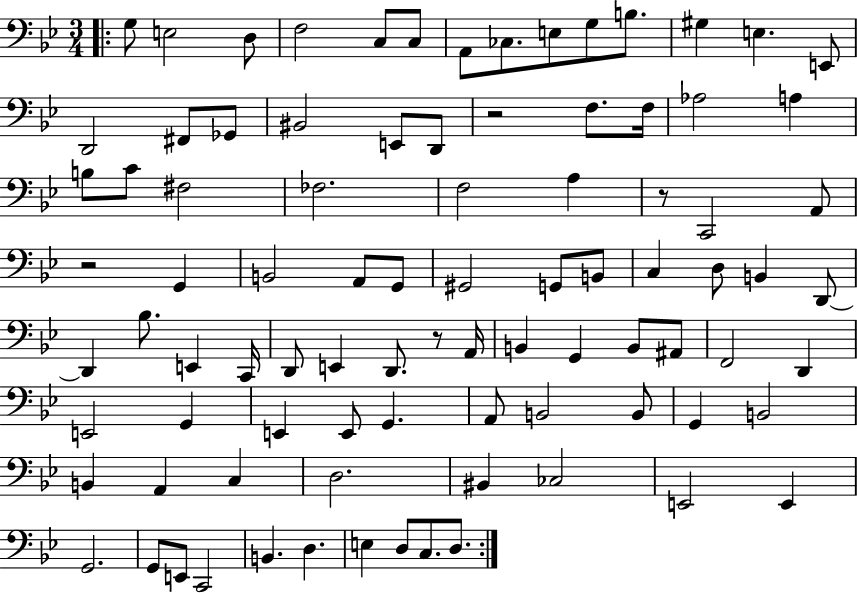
G3/e E3/h D3/e F3/h C3/e C3/e A2/e Cb3/e. E3/e G3/e B3/e. G#3/q E3/q. E2/e D2/h F#2/e Gb2/e B#2/h E2/e D2/e R/h F3/e. F3/s Ab3/h A3/q B3/e C4/e F#3/h Fb3/h. F3/h A3/q R/e C2/h A2/e R/h G2/q B2/h A2/e G2/e G#2/h G2/e B2/e C3/q D3/e B2/q D2/e D2/q Bb3/e. E2/q C2/s D2/e E2/q D2/e. R/e A2/s B2/q G2/q B2/e A#2/e F2/h D2/q E2/h G2/q E2/q E2/e G2/q. A2/e B2/h B2/e G2/q B2/h B2/q A2/q C3/q D3/h. B#2/q Cb3/h E2/h E2/q G2/h. G2/e E2/e C2/h B2/q. D3/q. E3/q D3/e C3/e. D3/e.